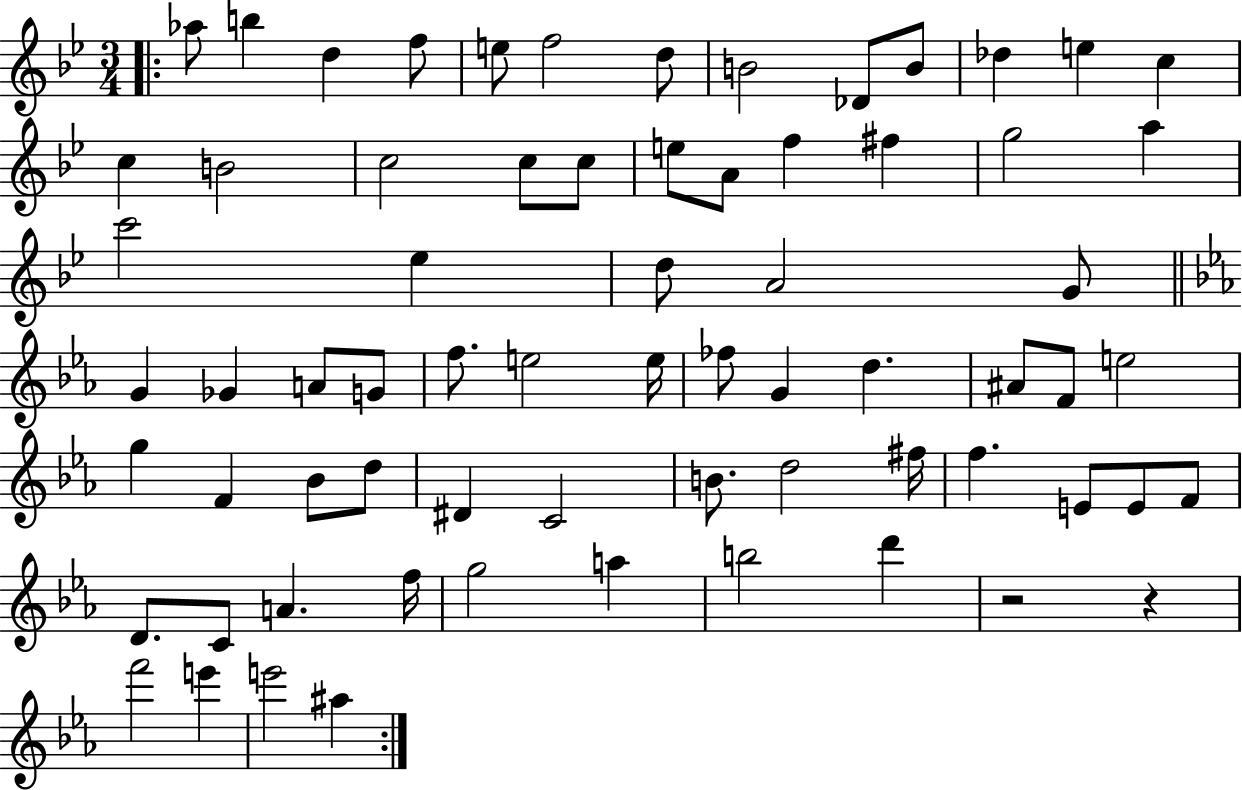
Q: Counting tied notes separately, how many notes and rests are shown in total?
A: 69